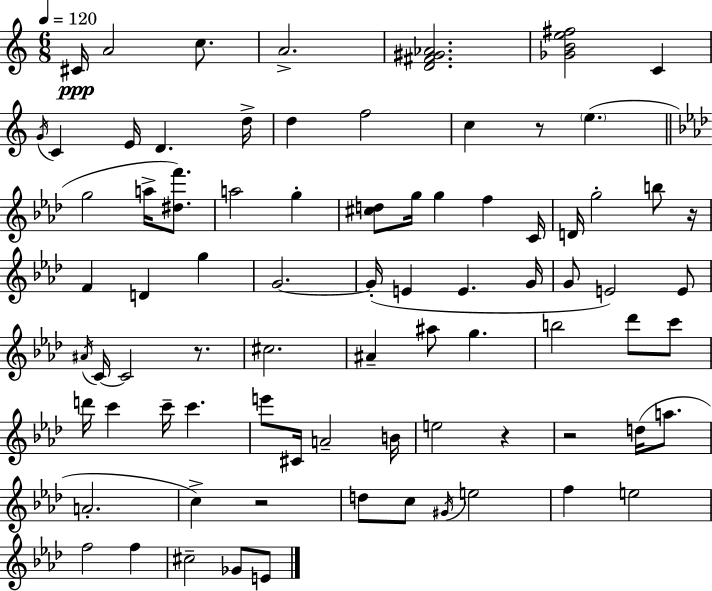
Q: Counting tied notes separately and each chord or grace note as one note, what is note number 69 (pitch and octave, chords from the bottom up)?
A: E5